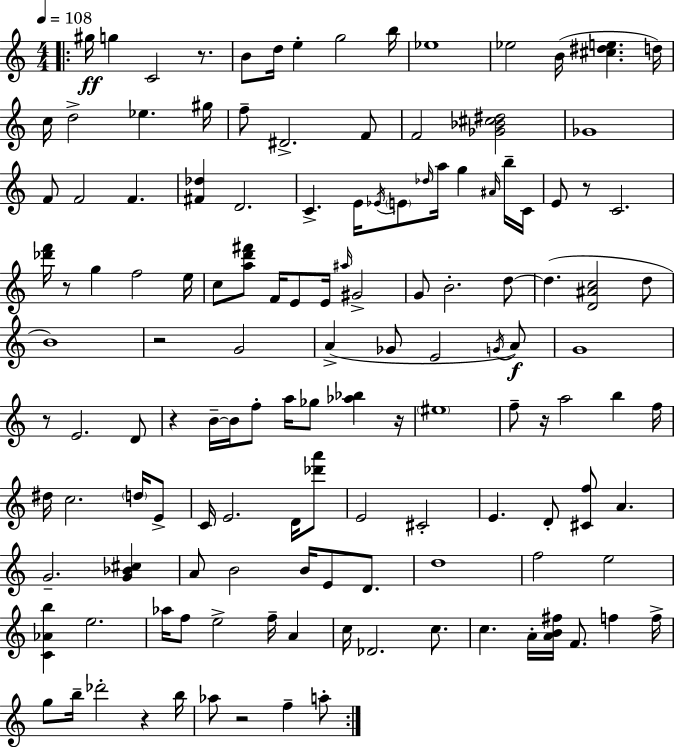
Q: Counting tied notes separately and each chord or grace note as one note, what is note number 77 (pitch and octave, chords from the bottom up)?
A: B5